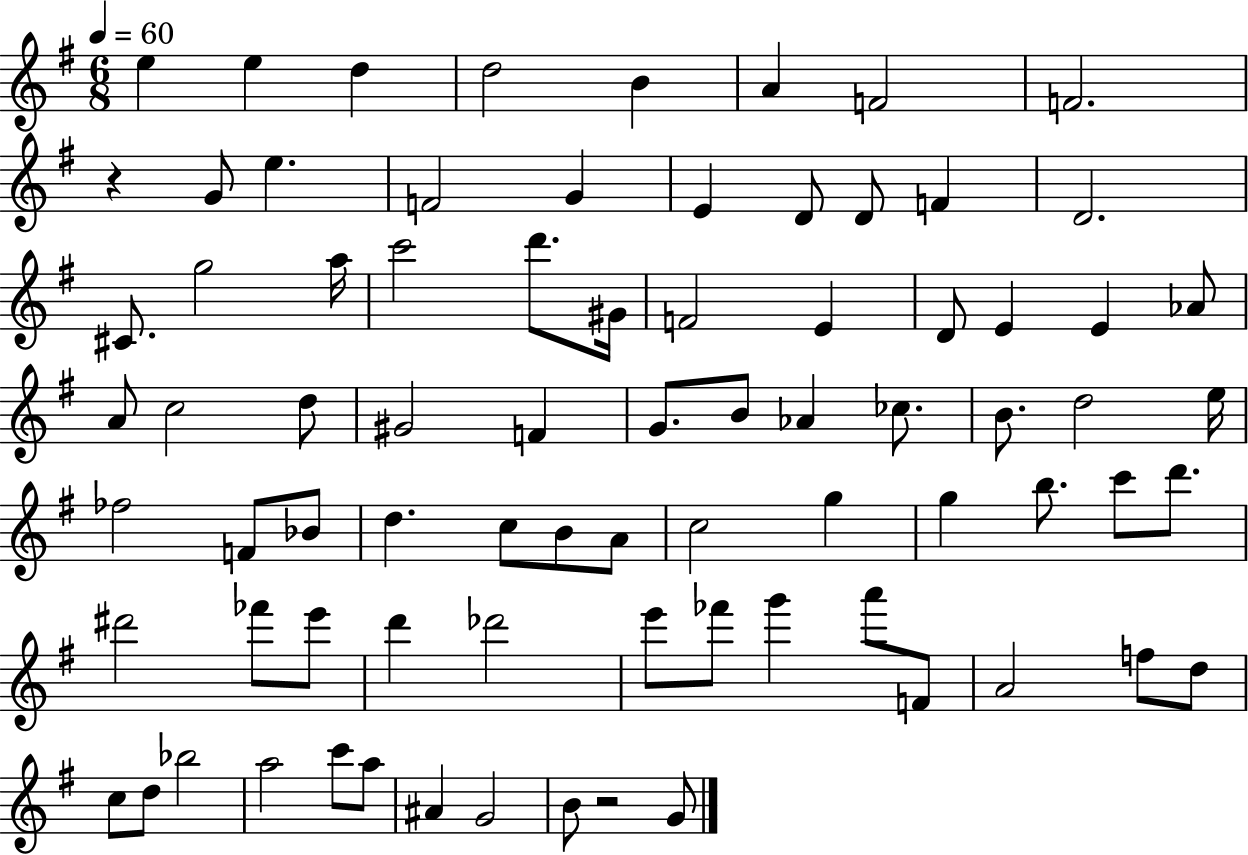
E5/q E5/q D5/q D5/h B4/q A4/q F4/h F4/h. R/q G4/e E5/q. F4/h G4/q E4/q D4/e D4/e F4/q D4/h. C#4/e. G5/h A5/s C6/h D6/e. G#4/s F4/h E4/q D4/e E4/q E4/q Ab4/e A4/e C5/h D5/e G#4/h F4/q G4/e. B4/e Ab4/q Cb5/e. B4/e. D5/h E5/s Fb5/h F4/e Bb4/e D5/q. C5/e B4/e A4/e C5/h G5/q G5/q B5/e. C6/e D6/e. D#6/h Fb6/e E6/e D6/q Db6/h E6/e Fb6/e G6/q A6/e F4/e A4/h F5/e D5/e C5/e D5/e Bb5/h A5/h C6/e A5/e A#4/q G4/h B4/e R/h G4/e